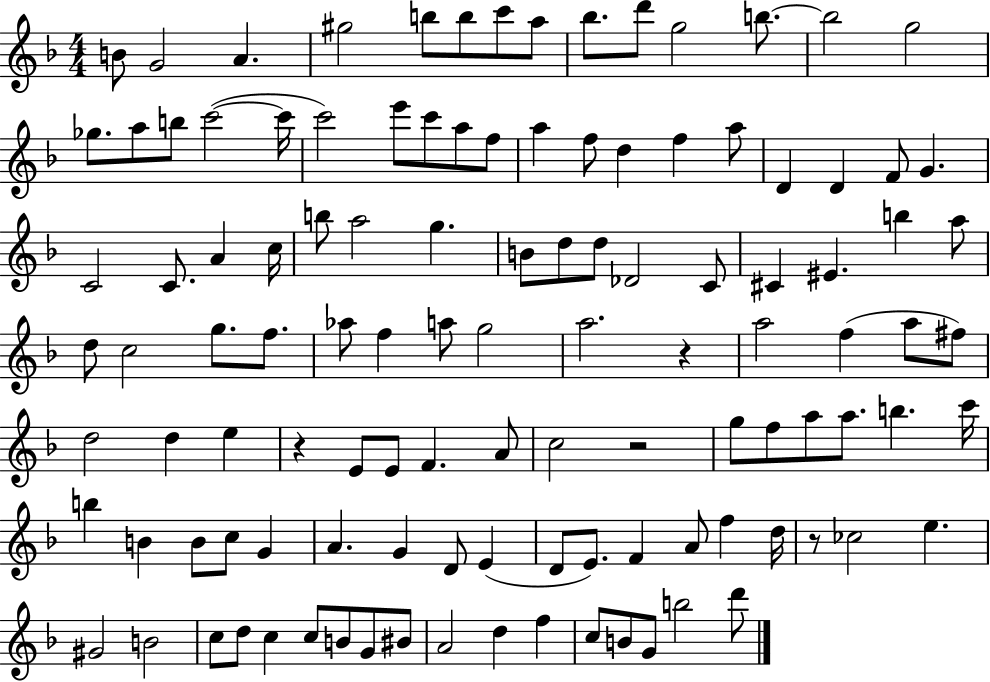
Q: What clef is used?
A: treble